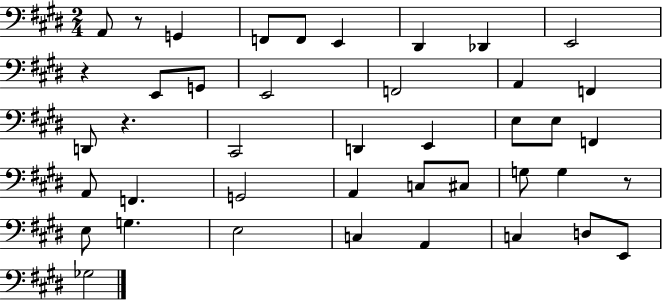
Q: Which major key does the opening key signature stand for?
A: E major